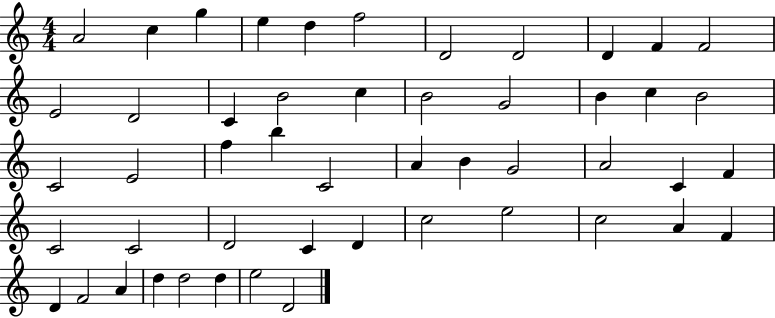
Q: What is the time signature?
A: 4/4